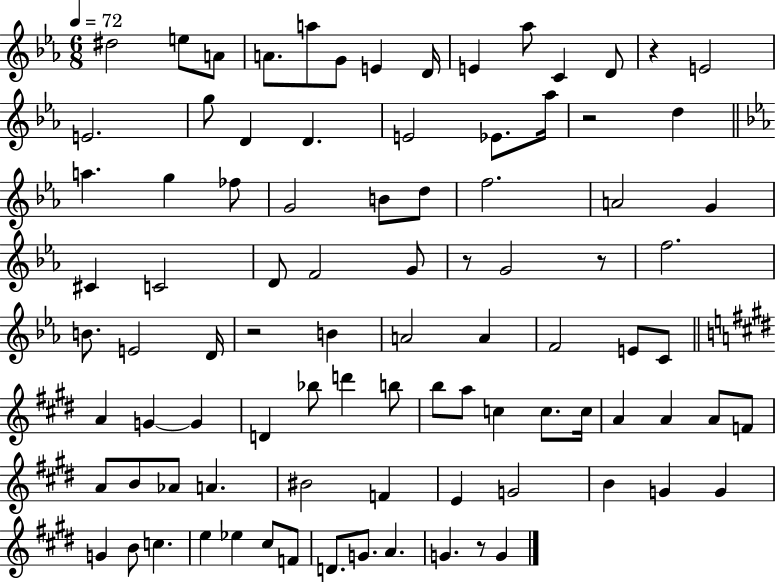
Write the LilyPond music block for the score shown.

{
  \clef treble
  \numericTimeSignature
  \time 6/8
  \key ees \major
  \tempo 4 = 72
  dis''2 e''8 a'8 | a'8. a''8 g'8 e'4 d'16 | e'4 aes''8 c'4 d'8 | r4 e'2 | \break e'2. | g''8 d'4 d'4. | e'2 ees'8. aes''16 | r2 d''4 | \break \bar "||" \break \key ees \major a''4. g''4 fes''8 | g'2 b'8 d''8 | f''2. | a'2 g'4 | \break cis'4 c'2 | d'8 f'2 g'8 | r8 g'2 r8 | f''2. | \break b'8. e'2 d'16 | r2 b'4 | a'2 a'4 | f'2 e'8 c'8 | \break \bar "||" \break \key e \major a'4 g'4~ g'4 | d'4 bes''8 d'''4 b''8 | b''8 a''8 c''4 c''8. c''16 | a'4 a'4 a'8 f'8 | \break a'8 b'8 aes'8 a'4. | bis'2 f'4 | e'4 g'2 | b'4 g'4 g'4 | \break g'4 b'8 c''4. | e''4 ees''4 cis''8 f'8 | d'8. g'8. a'4. | g'4. r8 g'4 | \break \bar "|."
}